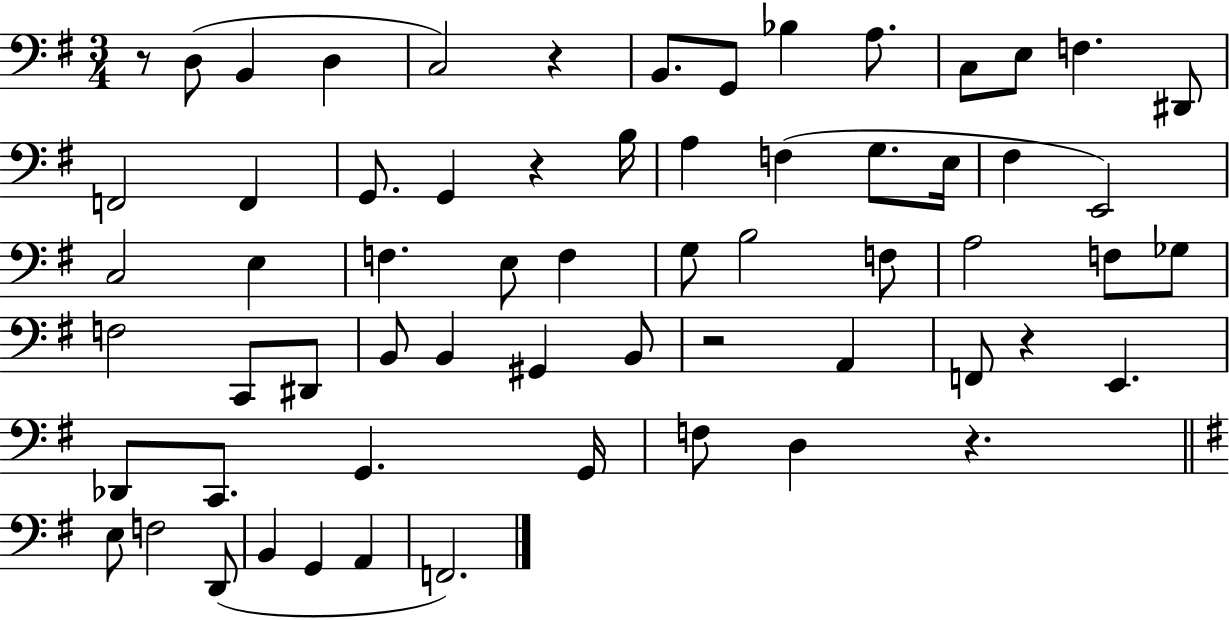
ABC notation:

X:1
T:
M:3/4
L:1/8
K:G clef=bass
z (D, B,,2 D,2 | C,4) z2 | B,,3/2 G,, _B,2 A,3/2 | C, E, =F,3 ^D,, |
=F,,4 =F,,2 | G,,3/2 G,,2 z2 B,/2 | A,2 (=F,2 G,3/2 E,/2 | F,2 E,,4) |
C,4 E,2 | =F,3 E, =F,2 | G, B,4 =F, | A,4 =F, _G, |
=F,4 C,, ^D,, | B,, B,,2 ^G,,2 B,, | z4 A,,2 | =F,, z2 E,,3 |
_D,, C,,3/2 G,,3 G,,/2 | =F, D,2 z3 ||
K:G clef=bass
E, =F,4 (D,, | B,,2 G,,2 A,,2 | =F,,6) |]